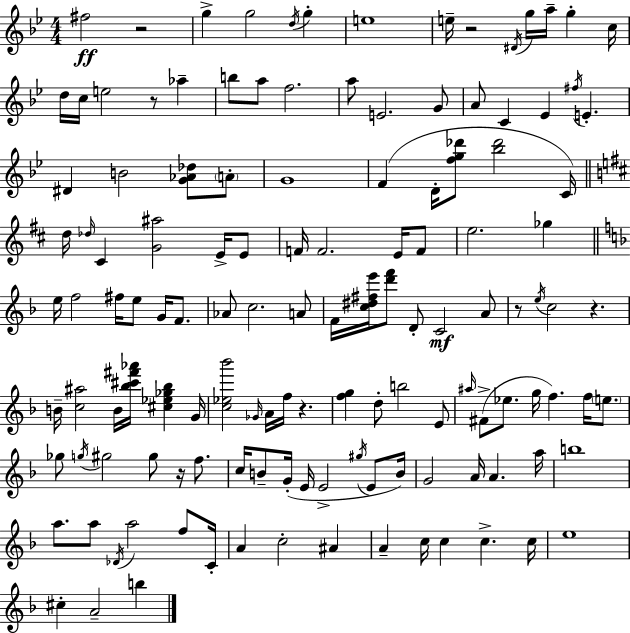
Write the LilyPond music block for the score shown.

{
  \clef treble
  \numericTimeSignature
  \time 4/4
  \key bes \major
  fis''2\ff r2 | g''4-> g''2 \acciaccatura { d''16 } g''4-. | e''1 | e''16-- r2 \acciaccatura { dis'16 } g''16 a''16-- g''4-. c''16 | \break d''16 c''16 e''2 r8 aes''4-- | b''8 a''8 f''2. | a''8 e'2. g'8 | a'8 c'4 ees'4 \acciaccatura { fis''16 } e'4.-. | \break dis'4 b'2 <g' aes' des''>8 \parenthesize a'8-. | g'1 | f'4( d'16-. <f'' g'' des'''>8 <bes'' des'''>2 c'16) | \bar "||" \break \key d \major d''16 \grace { des''16 } cis'4 <g' ais''>2 e'16-> e'8 | f'16 f'2. e'16 f'8 | e''2. ges''4 | \bar "||" \break \key f \major e''16 f''2 fis''16 e''8 g'16 f'8. | aes'8 c''2. a'8 | f'16 <c'' dis'' fis'' e'''>16 <d''' f'''>8 d'8-. c'2\mf a'8 | r8 \acciaccatura { e''16 } c''2 r4. | \break b'16-- <c'' ais''>2 b'16 <bes'' cis''' fis''' aes'''>16 <cis'' ees'' ges'' bes''>4 g'16 | <c'' ees'' bes'''>2 \grace { ges'16 } a'16 f''16 r4. | <f'' g''>4 d''8-. b''2 e'8 | \grace { ais''16 } fis'8->( ees''8. g''16 f''4.) f''16 \parenthesize e''8. | \break ges''8 \acciaccatura { g''16 } gis''2 gis''8 r16 f''8. | c''16 b'8-- g'16-.( e'16 e'2-> \acciaccatura { gis''16 } e'8 b'16) | g'2 a'16 a'4. a''16 | b''1 | \break a''8. a''8 \acciaccatura { des'16 } a''2 f''8 c'16-. | a'4 c''2-. ais'4 | a'4-- c''16 c''4 c''4.-> c''16 | e''1 | \break cis''4-. a'2-- b''4 | \bar "|."
}